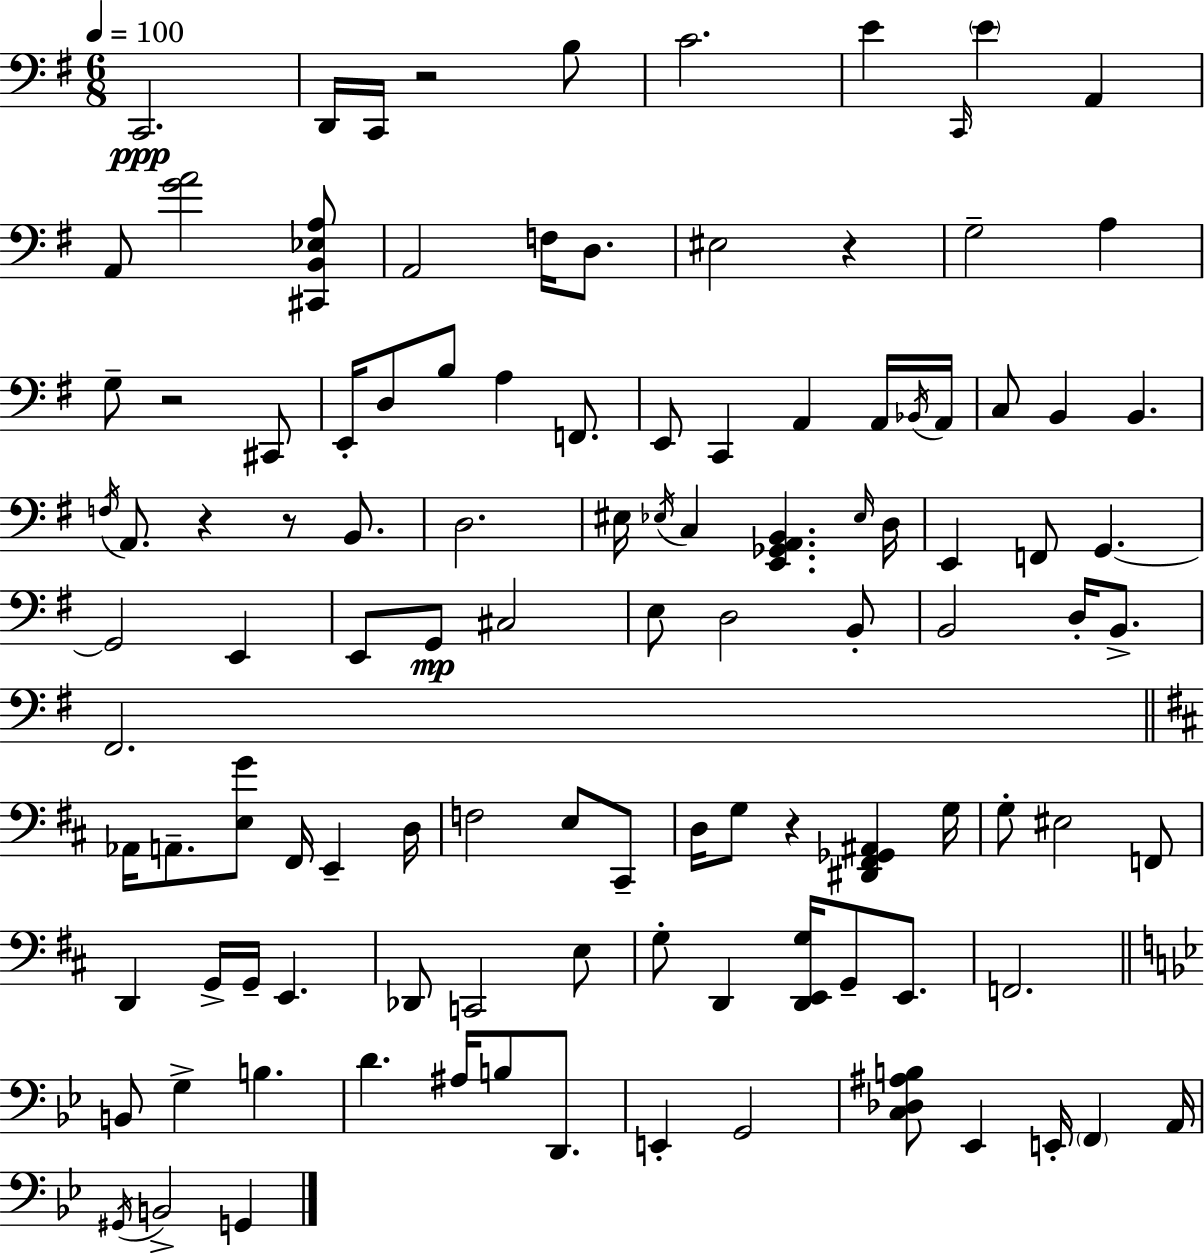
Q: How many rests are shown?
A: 6